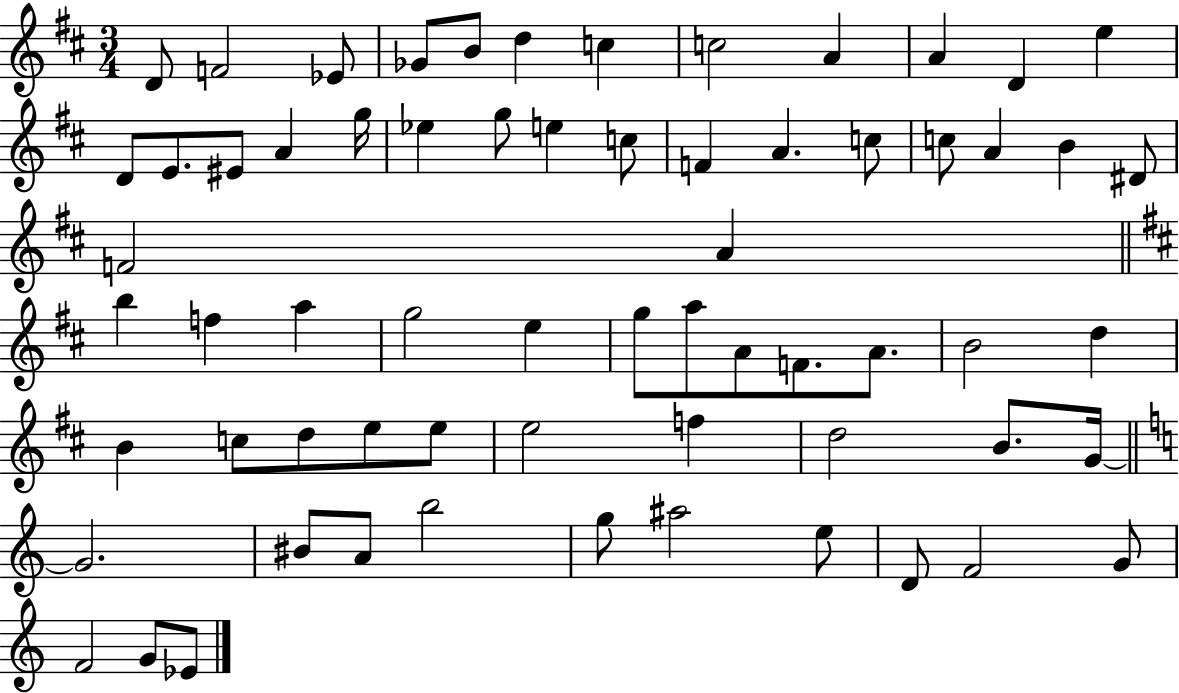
X:1
T:
M:3/4
L:1/8
K:D
D =F4 _E | _G B d2 =c2 | =c4 A2 | A2 D2 e2 |
D E3/2 ^E A2 g/2 | _e2 g =e2 =c | =F2 A3 =c | =c A2 B2 ^D |
=F4 A2 ||
K:D
b2 =f2 a2 | g4 e2 | g a A =F3/2 A3/2 | B4 d2 |
B2 =c d e e | e4 =f2 | d4 B3/2 G/2- ||
K:Am
G6 | ^B A =b4 | g ^a4 e | D F4 G |
F4 G _E |]